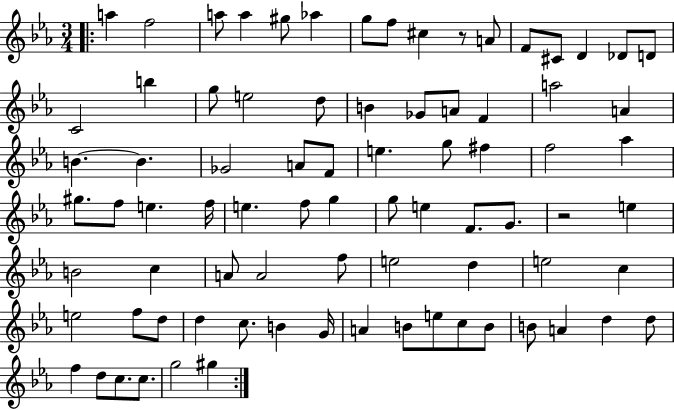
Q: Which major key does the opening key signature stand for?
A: Eb major